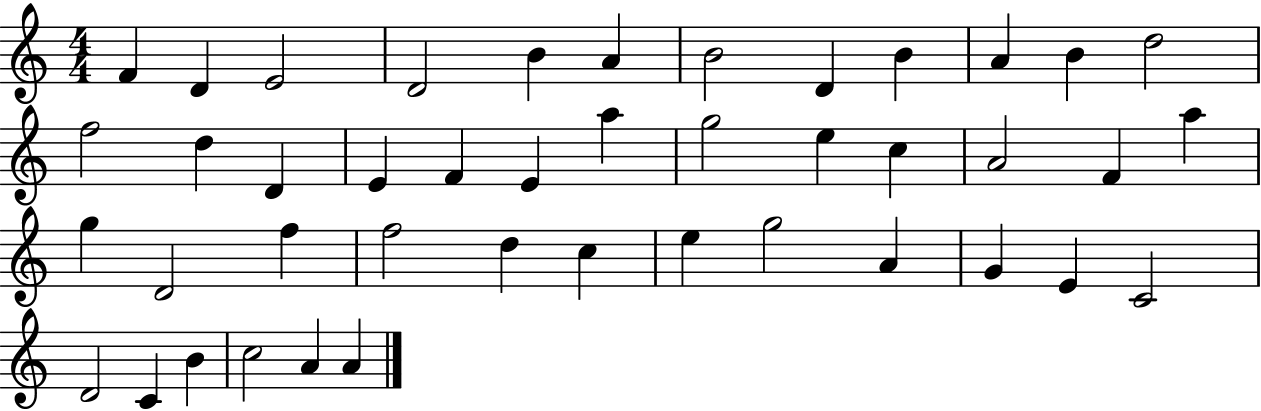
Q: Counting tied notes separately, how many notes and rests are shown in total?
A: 43